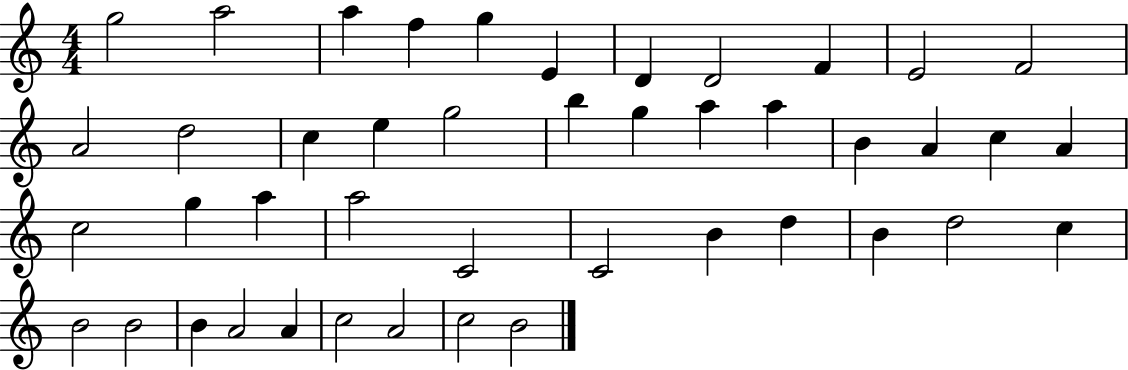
X:1
T:
M:4/4
L:1/8
K:C
g4 a4 | a2 f2 g2 E2 | D2 D4 F2 | E4 F4 |
A4 d4 | c2 e2 g4 | b2 g2 a2 a2 | B2 A2 c2 A2 |
c4 g2 a2 | a4 C4 | C4 B2 d2 | B2 d4 c2 |
B4 B4 | B2 A4 A2 | c4 A4 | c4 B4 |]